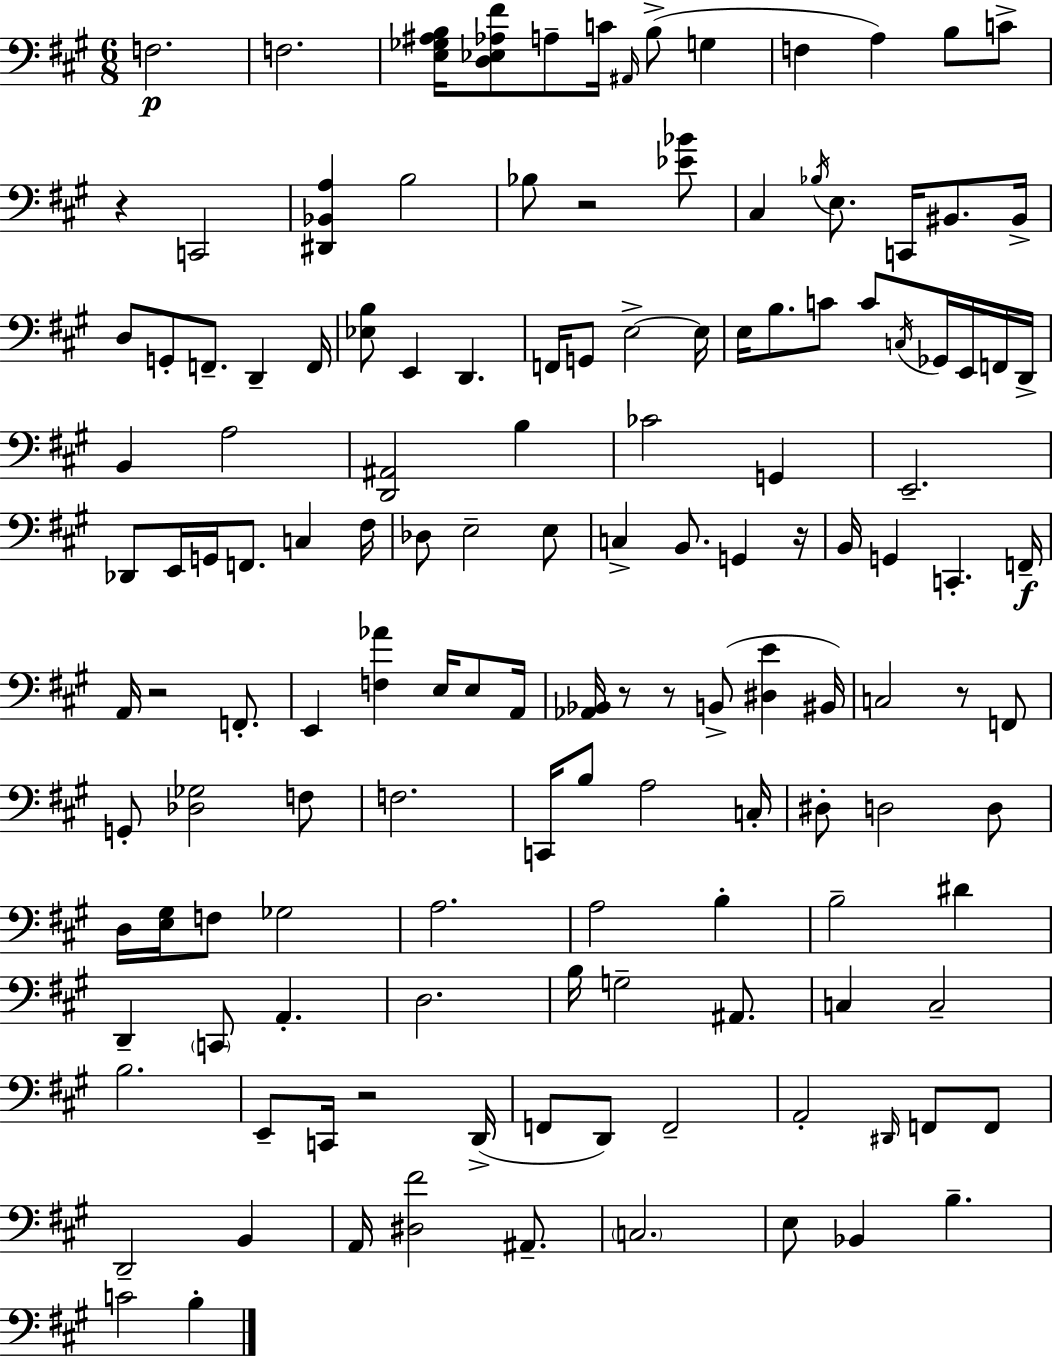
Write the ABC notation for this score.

X:1
T:
M:6/8
L:1/8
K:A clef=bass
!p!=F,6 | =F,6 | [E,_G,^A,B,]/2 [D,_E,_A,F] !tenuto!=A, =C/2 {^A,,/2} (!accent!B, =G,2 | =F,2 A,2) B, !accent!=C |
z2 =C,,4 | [^D,,_B,,A,]2 =B,4 | _B, z4 [_E_B] | C,2 {/_B,/2} E,3/2 =C,,/2 ^B,,3/2 !accent!^B,,/2 |
D, .=G,, !tenuto!=F,,3/2 !tenuto!D,,2 =F,,/2 | [_E,B,] =E,,2 D,,3 | =F,,/2 =G,, !accent!E,4- E,/2 | E,/2 B,3/2 =C =C {/=C,/2} _G,,/2 E,,/2 =F,,/2 !accent!D,,/2 |
B,,2 A,4 | [D,,^A,,]4 B,2 | _C4 =G,,2 | !tenuto!E,,6 |
_D,, E,,/2 =G,,/2 =F,,3/2 =C,2 ^F,/2 | _D, !tenuto!E,4 E, | !accent!=C,2 B,,3/2 =G,,2 z/2 | B,,/2 =G,,2 .=C,,3 !f!!tenuto!=F,,/2 |
A,,/2 z4 .=F,,3/2 | E,,2 [=F,_A]2 E,/2 E, =A,,/2 | [_A,,_B,,]/2 z z (!accent!=B,, [^D,E]2 ^B,,/2) | =C,4 z =F,, |
.=G,, [_D,_G,]4 =F, | =F,6 | =C,,/2 B, A,4 .=C,/2 | .^D, =D,4 =D, |
D,/2 [E,G,]/2 =F, _G,4 | A,6 | A,4 .B,2 | !tenuto!B,4 ^D2 |
!tenuto!D,,2 =C,, .A,,3 | D,6 | B,/2 !tenuto!=G,4 ^A,,3/2 | =C,2 !tenuto!=C,4 |
B,6 | !tenuto!E,, =C,,/2 z4 (!accent!D,,/2 | =F,, D,,) !tenuto!=F,,4 | .A,,4 {^D,,/2} =F,, =F,, |
!tenuto!D,,4 B,,2 | A,,/2 [^D,F]4 !tenuto!^A,,3/2 | =C,6 | E, _B,,2 !tenuto!=B,3 |
=C4 .B,2 |]